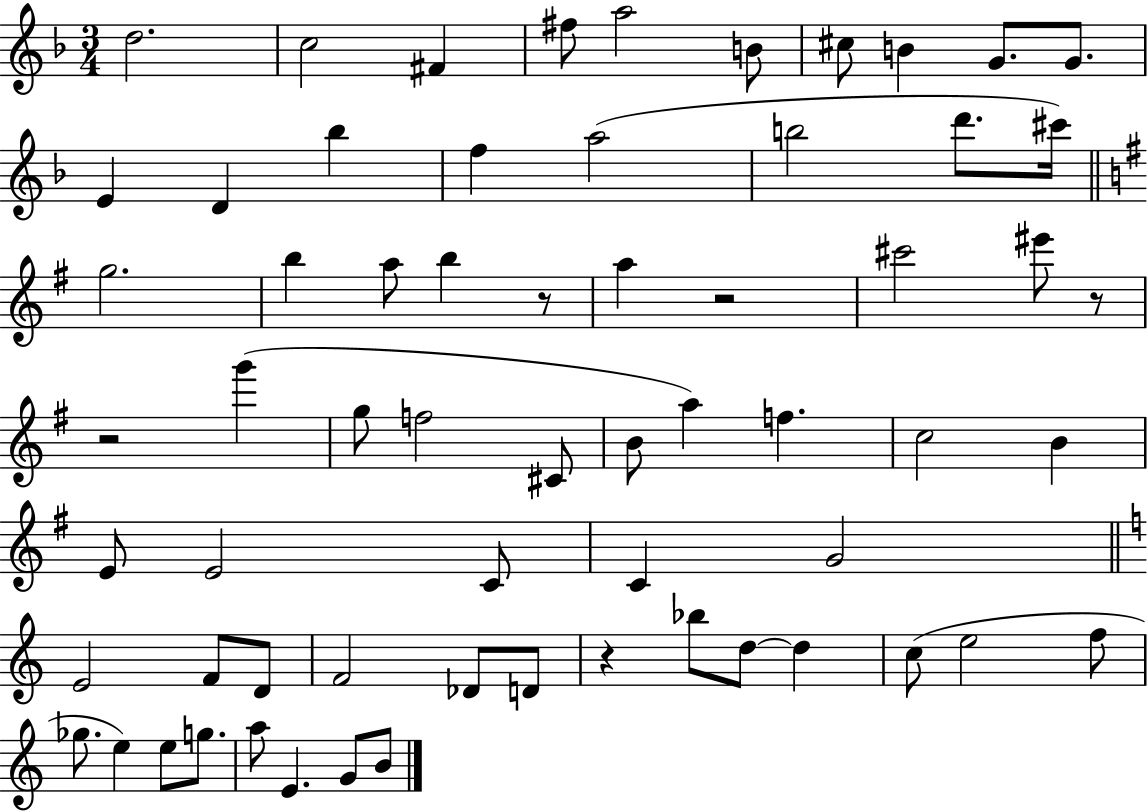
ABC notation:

X:1
T:
M:3/4
L:1/8
K:F
d6 | c4 ^F2 | ^f a4 =B | ^c =B2 G3/2 G3/2 |
E2 D2 b2 | f2 (a4 | =b4 d'3/2 ^c'/2) ||
K:G
g6 | b2 a b2 z | a2 z4 | ^c'4 ^e' z |
z4 (g'2 | g =f4 ^C | B a2) =f3 | c4 B2 |
E E4 C | C2 G4 ||
K:C
E4 F D | F4 _D =D | z2 _b d- d2 | (c e4 f |
_g3/2 e2) e =g3/2 | a E3 G B |]